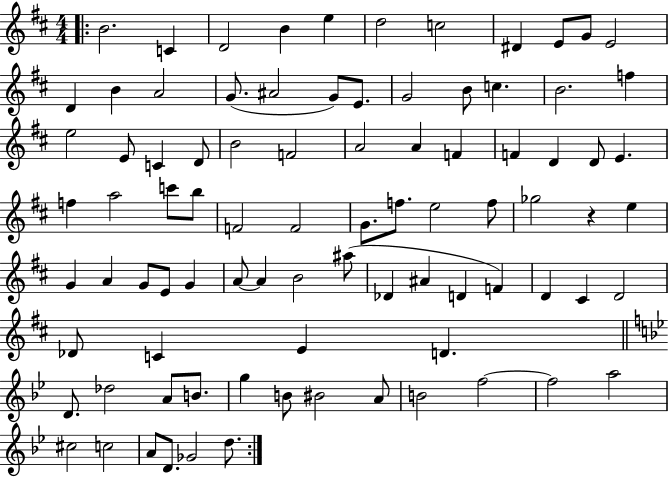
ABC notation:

X:1
T:
M:4/4
L:1/8
K:D
|: B6 =C2 | D4 B2 e2 | d4 =c4 | ^D2 E G E4 |
D2 B2 A4 | (G3/2 ^A4 G) E3/2 | G4 B =c3 | B6 =f2 |
e4 E =C2 D | B4 =F4 | A4 A2 =F2 | =F2 D2 D E3 |
=f2 a4 =c' b | =F4 =F4 | G3/2 =f3/2 e4 =f | _g4 z2 e2 |
G2 A2 G E G2 | A- A2 B4 (^a | _D2 ^A2 =D2 =F2) | D2 C2 D4 |
_D =C2 E2 =D3 ||
K:Bb
D3/2 _d4 A =B3/2 | g2 =B ^B4 A | =B4 f4- | f4 a4 |
^c4 =c4 | A D3/2 _G4 d3/2 :|